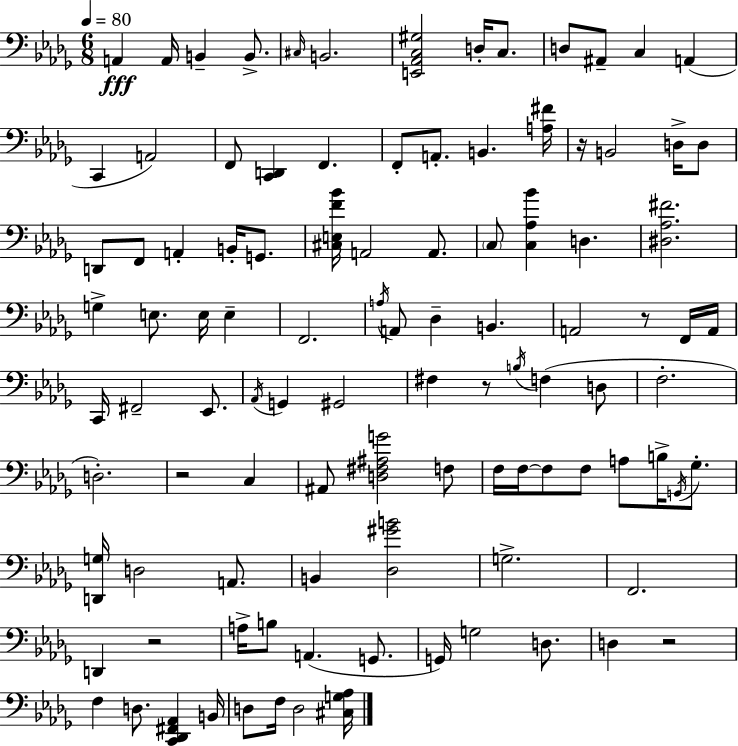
{
  \clef bass
  \numericTimeSignature
  \time 6/8
  \key bes \minor
  \tempo 4 = 80
  a,4\fff a,16 b,4-- b,8.-> | \grace { cis16 } b,2. | <e, aes, c gis>2 d16-. c8. | d8 ais,8-- c4 a,4( | \break c,4 a,2) | f,8 <c, d,>4 f,4. | f,8-. a,8.-. b,4. <a fis'>16 | r16 b,2 d16-> d8 | \break d,8 f,8 a,4-. b,16-. g,8. | <cis e f' bes'>16 a,2 a,8. | \parenthesize c8 <c aes bes'>4 d4. | <dis aes fis'>2. | \break g4-> e8. e16 e4-- | f,2. | \acciaccatura { a16 } a,8 des4-- b,4. | a,2 r8 f,16 a,16 | \break c,16 fis,2-- ees,8. | \acciaccatura { aes,16 } g,4 gis,2 | fis4 r8 \acciaccatura { b16 }( f4 d8 | f2.-. | \break d2.-.) | r2 c4 | ais,8 <d fis ais g'>2 f8 | f16 f16~ f8 f8 a8 b16-> \acciaccatura { g,16 } ges8.-. | \break <d, g>16 d2 a,8. | b,4 <des gis' b'>2 | g2.-> | f,2. | \break d,4 r2 | a16-> b8 a,4.( g,8. | g,16) g2 d8. | d4 r2 | \break f4 d8. <c, des, fis, aes,>4 b,16 | d8 f16 d2 <cis g aes>16 | \bar "|."
}